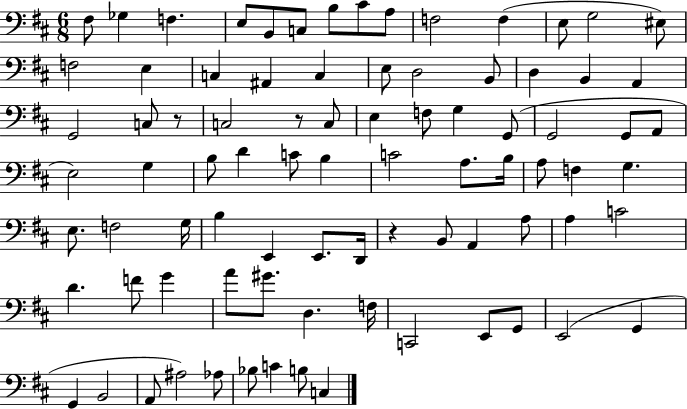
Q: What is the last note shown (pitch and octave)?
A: C3